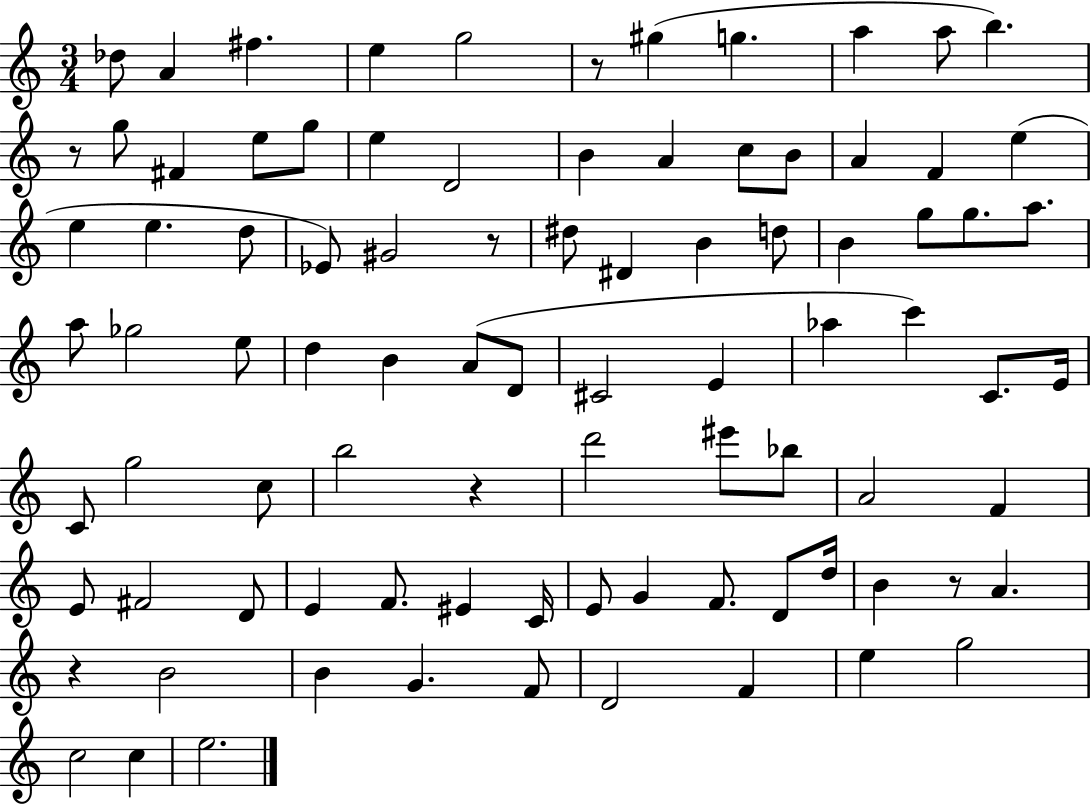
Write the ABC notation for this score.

X:1
T:
M:3/4
L:1/8
K:C
_d A2 ^f3 | e2 g4 | z (^g2 =g3 | a2 a b3) |
z g ^F2 e g | e2 D4 | B2 A2 c B | A2 F2 (e2 |
e2 e3 d | _E) ^G4 z | ^d ^D2 B2 =d | B2 g g3/2 a3/2 |
a _g4 e | d2 B2 (A D | ^C4 E2 | _a2 c'2) C3/2 E/2 |
C g4 c | b4 z2 | d'4 ^e' _b | A4 F2 |
E ^F4 D | E2 F3/2 ^E2 C/2 | E G2 F3/2 D d/2 | B2 z A3 |
z2 B4 | B2 G3 F | D4 F2 | e2 g4 |
c4 c2 | e6 |]